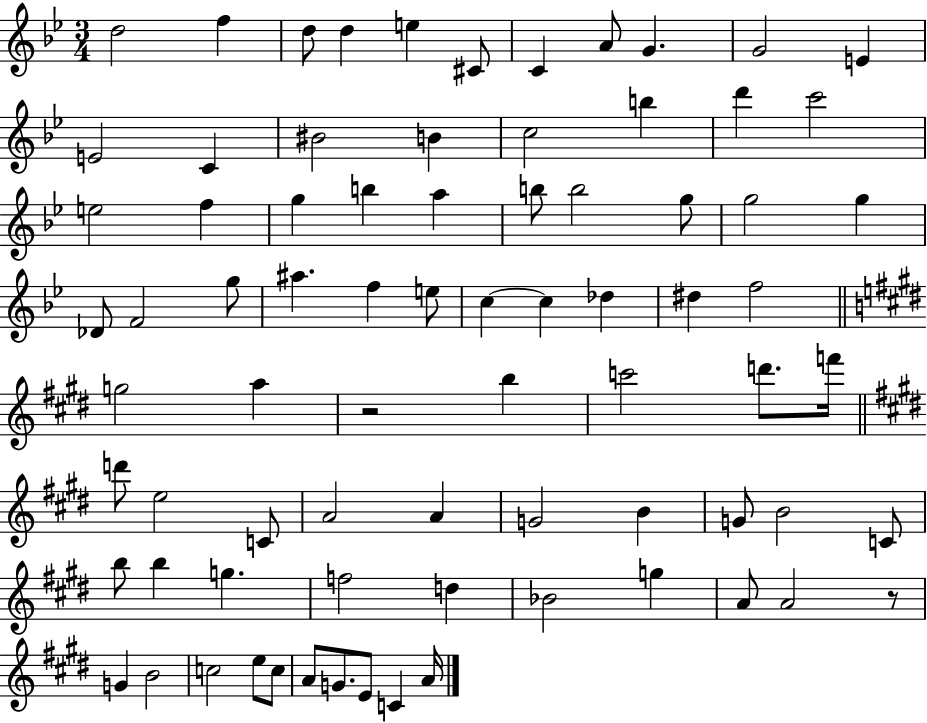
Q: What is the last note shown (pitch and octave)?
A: A4